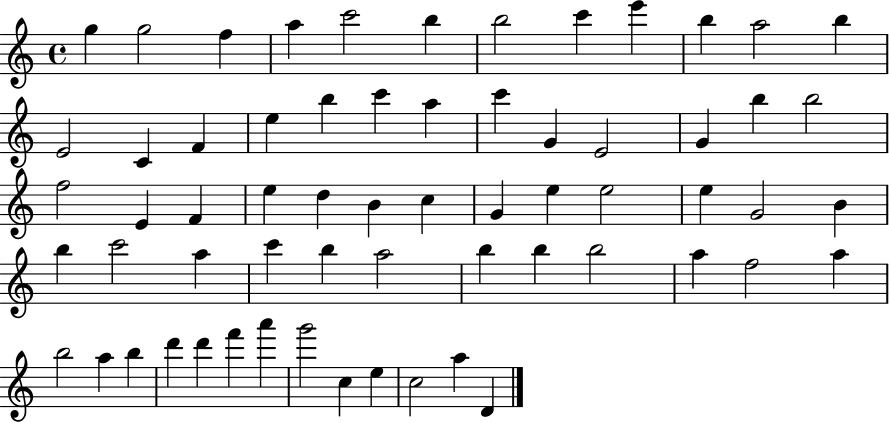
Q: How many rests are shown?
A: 0